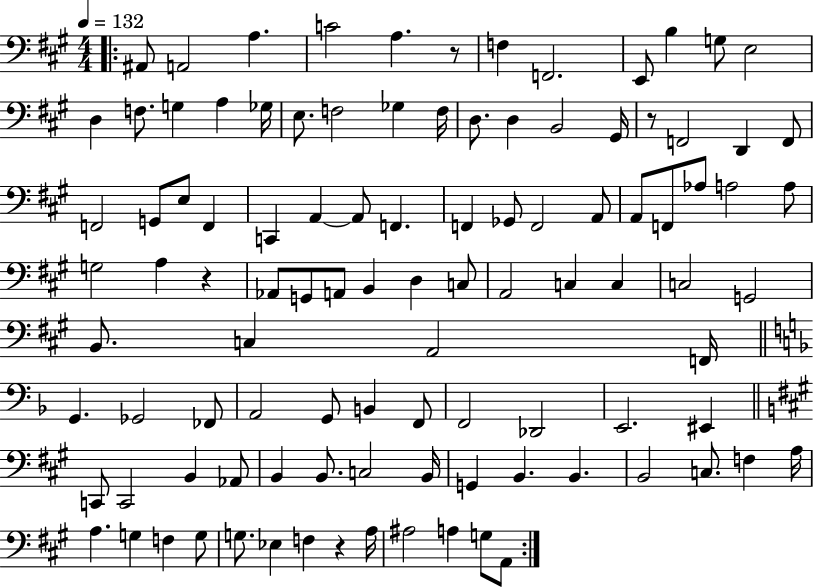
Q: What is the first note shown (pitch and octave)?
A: A#2